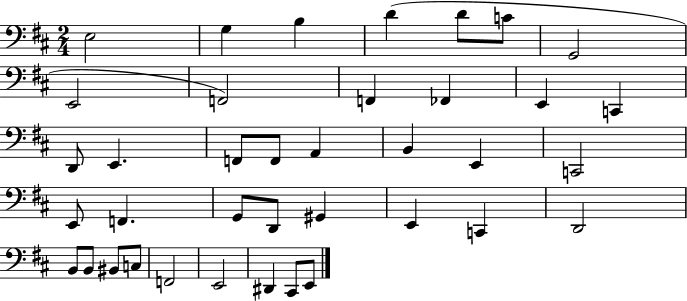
{
  \clef bass
  \numericTimeSignature
  \time 2/4
  \key d \major
  e2 | g4 b4 | d'4( d'8 c'8 | g,2 | \break e,2 | f,2) | f,4 fes,4 | e,4 c,4 | \break d,8 e,4. | f,8 f,8 a,4 | b,4 e,4 | c,2 | \break e,8 f,4. | g,8 d,8 gis,4 | e,4 c,4 | d,2 | \break b,8 b,8 bis,8 c8 | f,2 | e,2 | dis,4 cis,8 e,8 | \break \bar "|."
}